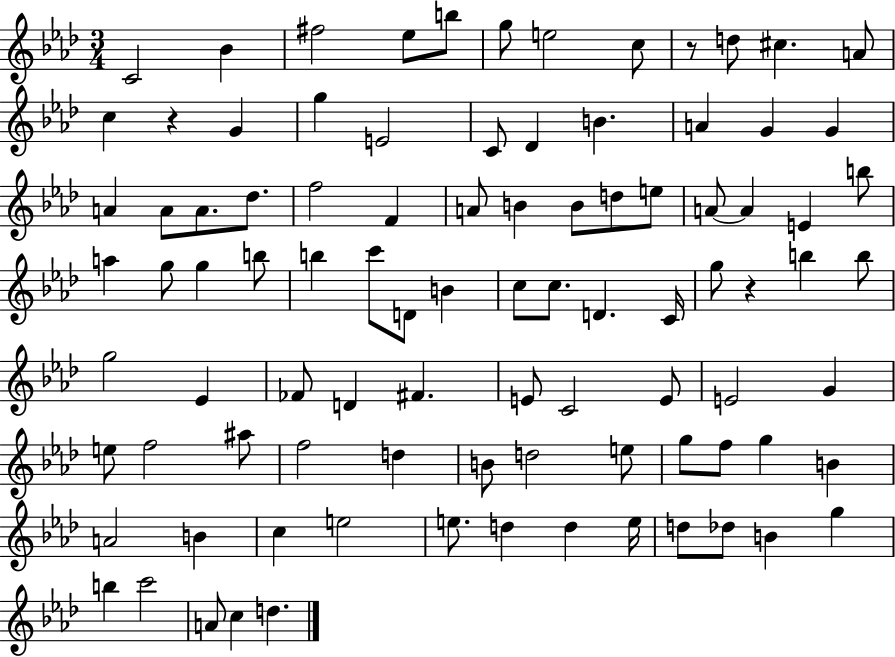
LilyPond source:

{
  \clef treble
  \numericTimeSignature
  \time 3/4
  \key aes \major
  c'2 bes'4 | fis''2 ees''8 b''8 | g''8 e''2 c''8 | r8 d''8 cis''4. a'8 | \break c''4 r4 g'4 | g''4 e'2 | c'8 des'4 b'4. | a'4 g'4 g'4 | \break a'4 a'8 a'8. des''8. | f''2 f'4 | a'8 b'4 b'8 d''8 e''8 | a'8~ a'4 e'4 b''8 | \break a''4 g''8 g''4 b''8 | b''4 c'''8 d'8 b'4 | c''8 c''8. d'4. c'16 | g''8 r4 b''4 b''8 | \break g''2 ees'4 | fes'8 d'4 fis'4. | e'8 c'2 e'8 | e'2 g'4 | \break e''8 f''2 ais''8 | f''2 d''4 | b'8 d''2 e''8 | g''8 f''8 g''4 b'4 | \break a'2 b'4 | c''4 e''2 | e''8. d''4 d''4 e''16 | d''8 des''8 b'4 g''4 | \break b''4 c'''2 | a'8 c''4 d''4. | \bar "|."
}